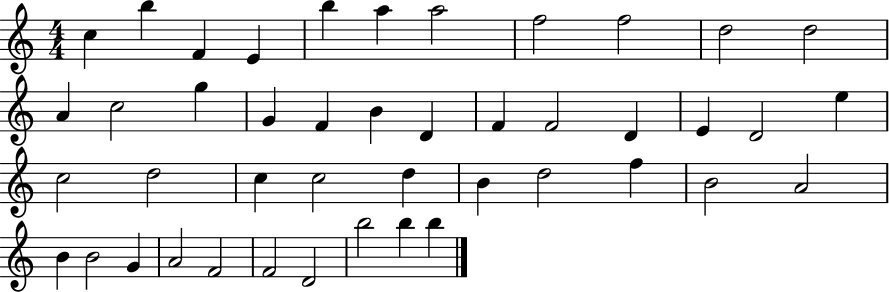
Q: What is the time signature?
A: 4/4